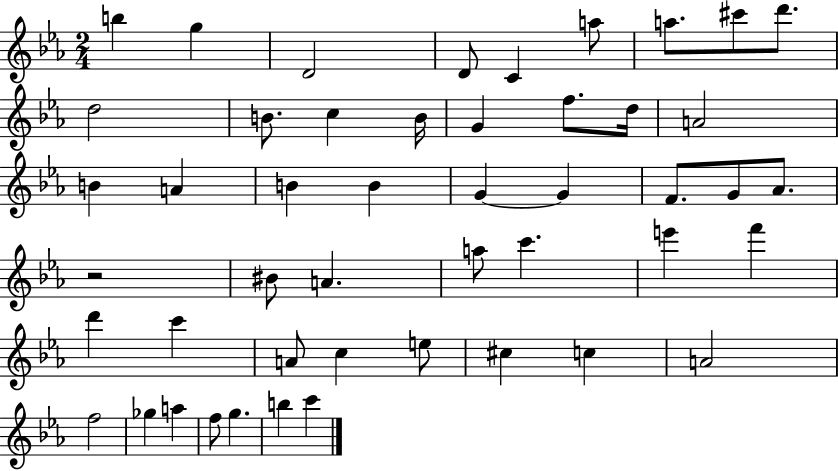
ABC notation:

X:1
T:
M:2/4
L:1/8
K:Eb
=b2 g2 | D4 | D C2 =a | =a3/2 ^c' d'3/2 |
d4 | =B3/2 c2 =B/2 | G2 f3/2 d/2 | =A4 |
=B2 =A2 | =B2 =B2 | G2- G2 | F3/2 G A3/2 |
z4 | ^B =A3 | =a c'3 | =e'2 f'2 |
d'2 c'2 | =A c2 =e | ^c2 =c2 | =A4 |
f4 | _g2 =a2 | f g3 | =b2 c'2 |]